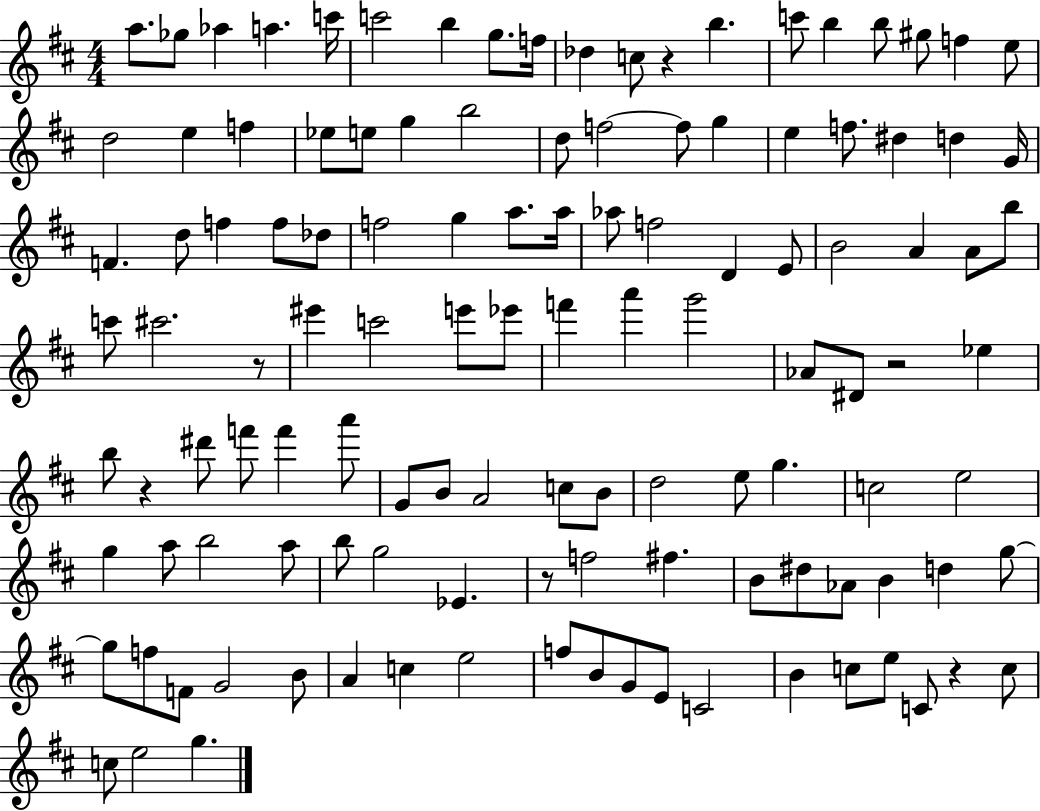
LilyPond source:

{
  \clef treble
  \numericTimeSignature
  \time 4/4
  \key d \major
  a''8. ges''8 aes''4 a''4. c'''16 | c'''2 b''4 g''8. f''16 | des''4 c''8 r4 b''4. | c'''8 b''4 b''8 gis''8 f''4 e''8 | \break d''2 e''4 f''4 | ees''8 e''8 g''4 b''2 | d''8 f''2~ f''8 g''4 | e''4 f''8. dis''4 d''4 g'16 | \break f'4. d''8 f''4 f''8 des''8 | f''2 g''4 a''8. a''16 | aes''8 f''2 d'4 e'8 | b'2 a'4 a'8 b''8 | \break c'''8 cis'''2. r8 | eis'''4 c'''2 e'''8 ees'''8 | f'''4 a'''4 g'''2 | aes'8 dis'8 r2 ees''4 | \break b''8 r4 dis'''8 f'''8 f'''4 a'''8 | g'8 b'8 a'2 c''8 b'8 | d''2 e''8 g''4. | c''2 e''2 | \break g''4 a''8 b''2 a''8 | b''8 g''2 ees'4. | r8 f''2 fis''4. | b'8 dis''8 aes'8 b'4 d''4 g''8~ | \break g''8 f''8 f'8 g'2 b'8 | a'4 c''4 e''2 | f''8 b'8 g'8 e'8 c'2 | b'4 c''8 e''8 c'8 r4 c''8 | \break c''8 e''2 g''4. | \bar "|."
}